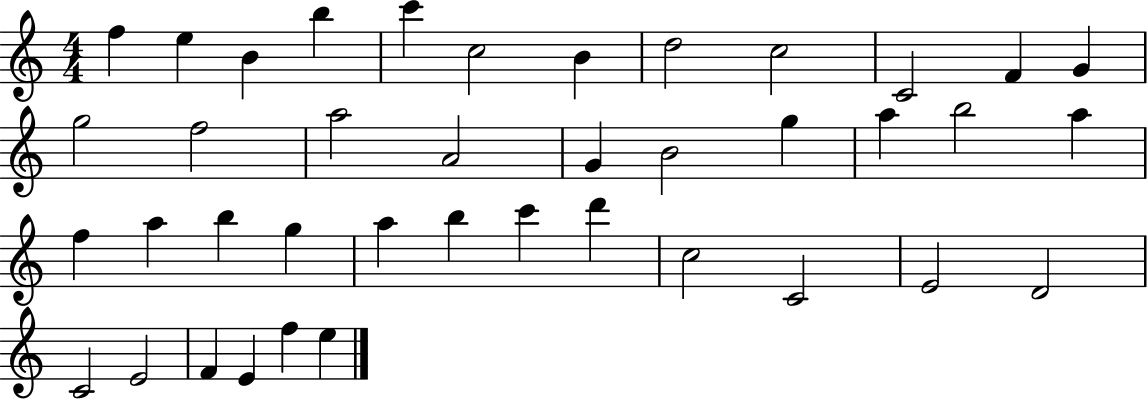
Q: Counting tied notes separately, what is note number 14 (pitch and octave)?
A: F5